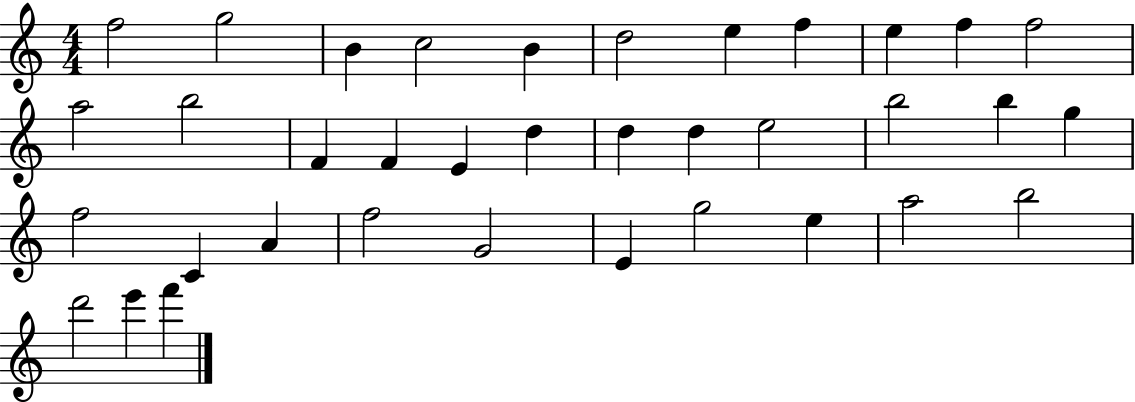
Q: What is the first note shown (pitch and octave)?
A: F5